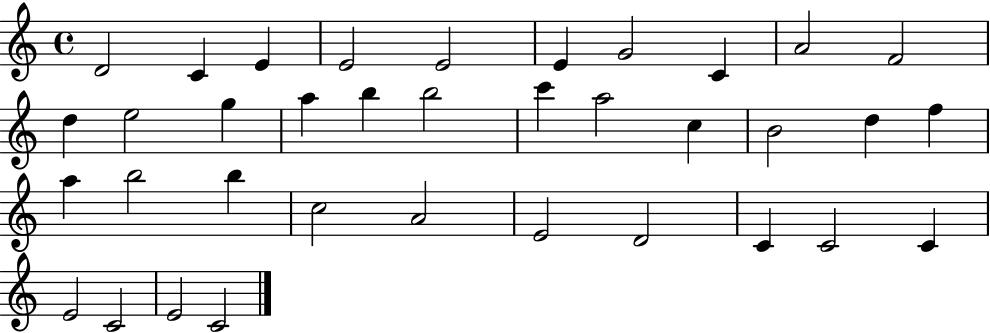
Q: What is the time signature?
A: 4/4